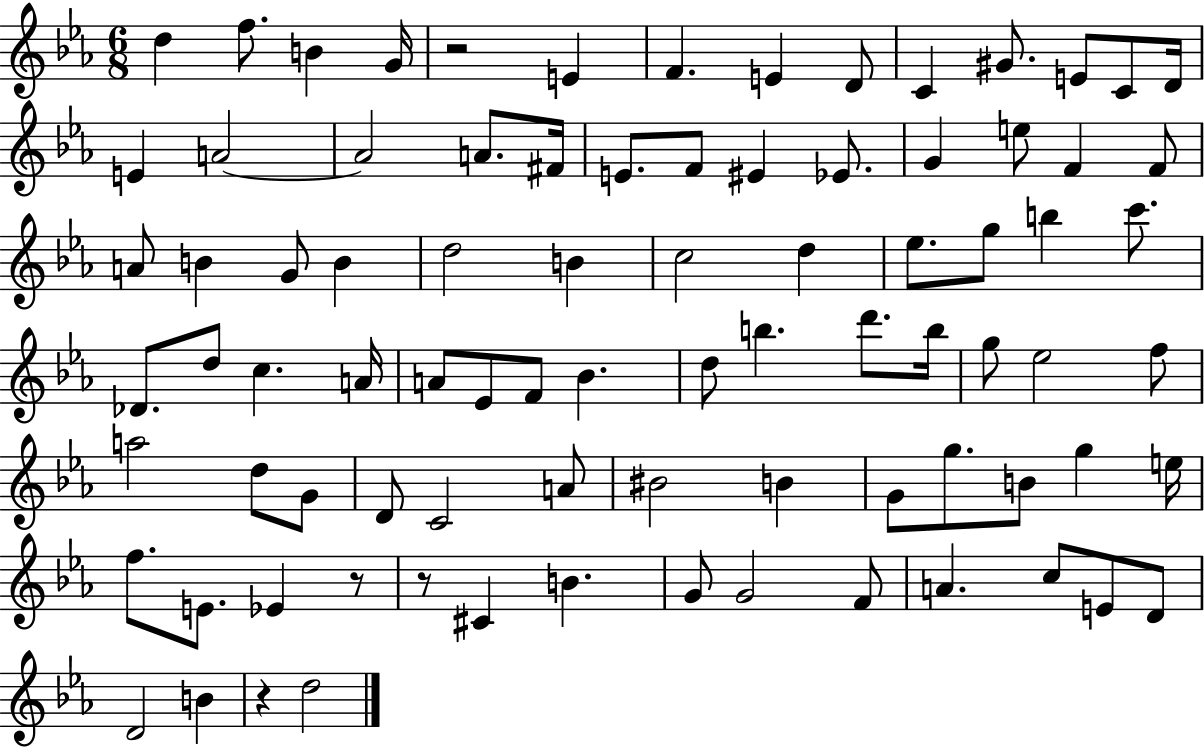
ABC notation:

X:1
T:
M:6/8
L:1/8
K:Eb
d2 f3/2 =B2 G/2 | z4 =E2 | F3 =E2 D | C2 ^G3/2 =E C D/2 |
=E2 =A4- | =A4 =A3/2 ^F/2 | =E3/2 F ^E2 _E3/2 | G2 =e F2 F |
=A =B2 G =B2 | d4 =B2 | c4 d2 | e3/2 g =b2 c'3/2 |
_D3/2 =d c3 =A/2 | =A E F B3 | d =b3 d'3/2 =b/2 | g e4 f |
=a4 d G | D C4 =A | ^B4 =B2 | G g3/2 =B g2 =e/2 |
f3/2 =E3/2 _E2 z | z ^C2 =B3 | G G4 F | =A3 c =E D |
D4 =B2 | z2 d4 |]